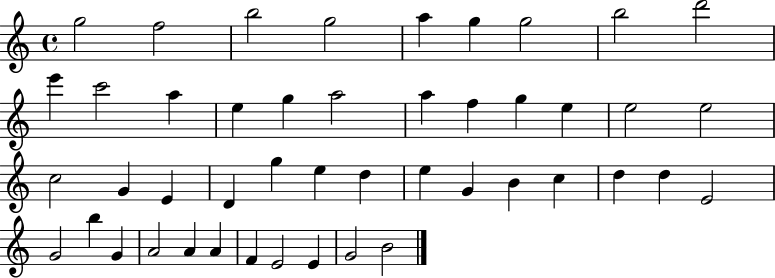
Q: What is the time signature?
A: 4/4